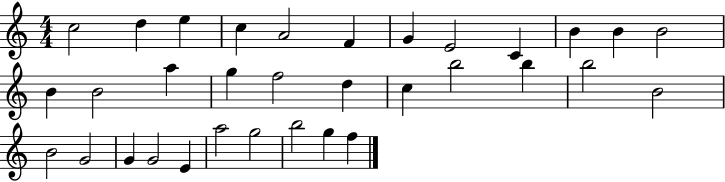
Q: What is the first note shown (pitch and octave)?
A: C5